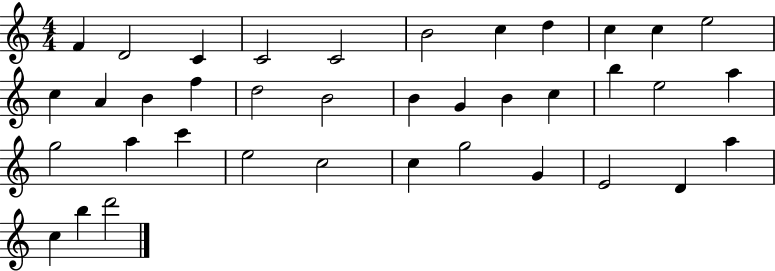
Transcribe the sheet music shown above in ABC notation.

X:1
T:
M:4/4
L:1/8
K:C
F2 D4 C2 | C4 C4 | B4 c2 d2 | c2 c2 e4 |
c2 A2 B2 f2 | d4 B4 | B2 G2 B2 c2 | b2 e4 a2 |
g4 a2 c'2 | e4 c4 | c2 g4 G2 | E4 D2 a2 |
c2 b2 d'4 |]